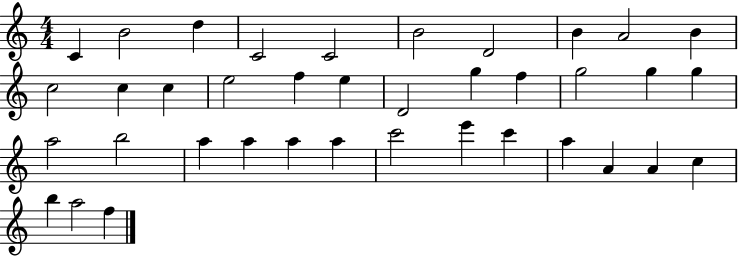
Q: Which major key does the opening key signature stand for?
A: C major